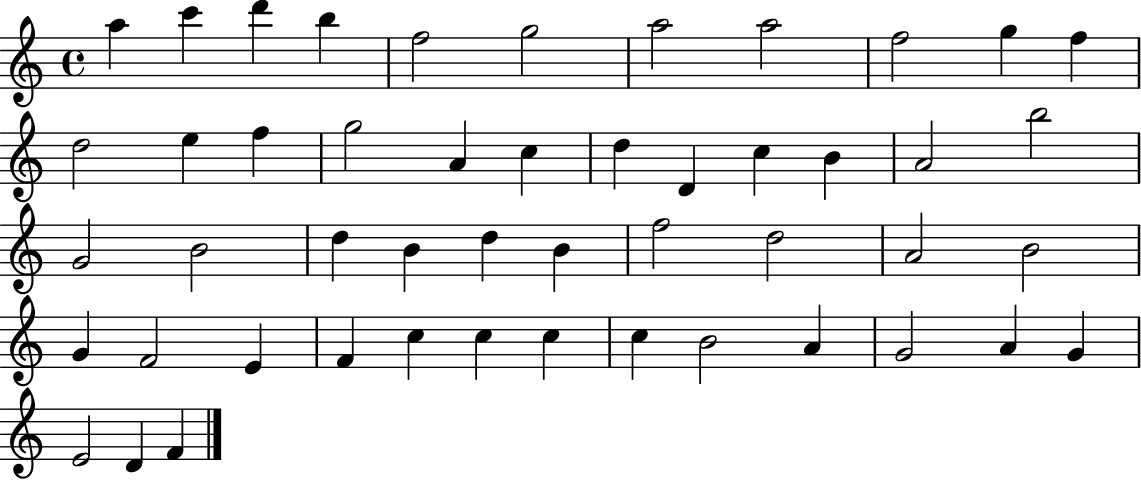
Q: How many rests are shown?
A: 0